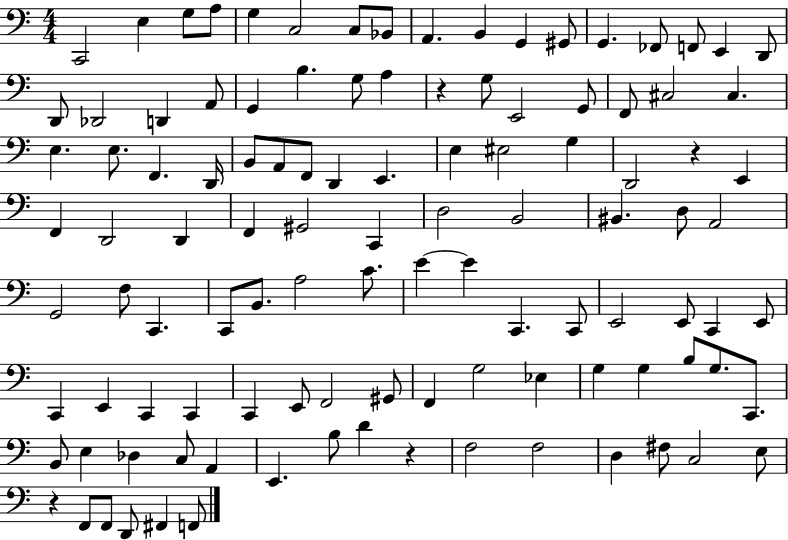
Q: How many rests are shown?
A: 4